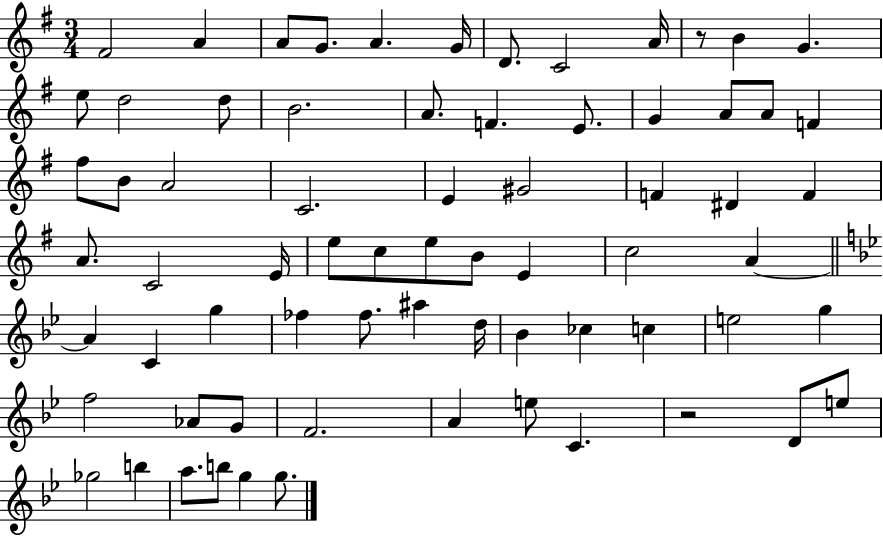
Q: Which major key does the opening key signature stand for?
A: G major